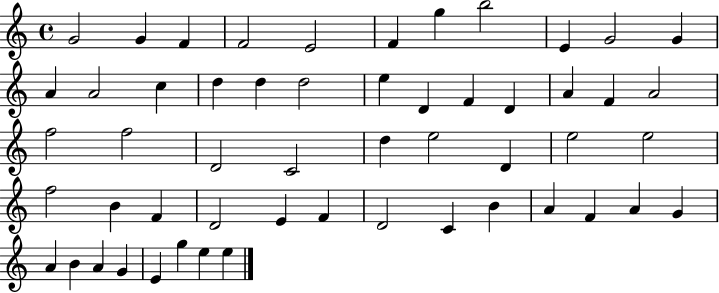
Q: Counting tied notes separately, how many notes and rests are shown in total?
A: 54